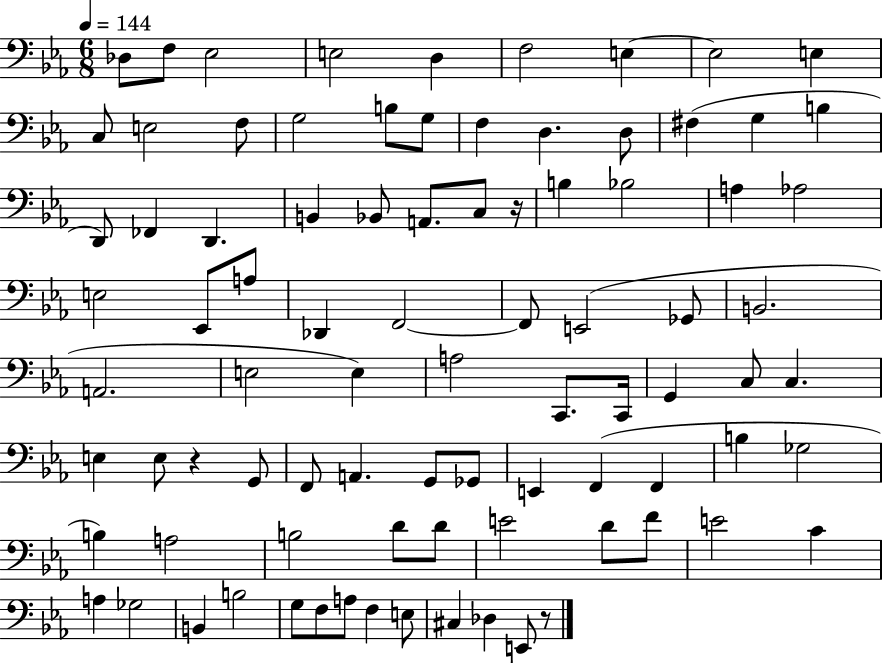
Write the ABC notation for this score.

X:1
T:
M:6/8
L:1/8
Q:1/4=144
K:Eb clef=bass
_D, F, E,4 | =E,4 D,2 | F,4 =E,2- | =E,4 =E,2 |
C, =E,4 F, | G,4 =B, G, | F,2 D,3 D, | (^F,2 G,2 =B,2 |
D,,) _F,,2 D,,3 | =B,,2 _B,, =A,,3/2 C, z/2 | =B,2 _B,4 | =A,2 _A,4 |
=E,4 _E,, =A, | _D,,2 F,,4- | F,, (=E,,4 _G,, | =B,,6 |
=A,,6 | =E,4 =E,2) | =A,4 C,,3/2 C,,/2 | G,,2 C, C,3 |
=E,2 =E, z2 G,, | F,, =A,,3 G,, _G,, | =E,,2 (F,,2 F,,2 | =B,2 _G,4 |
=B,2) =A,4 | =B,4 D D | =E4 D F | =E4 C2 |
=A,2 _G,4 | =B,,2 =B,4 | G, F, =A, F,2 =E, | ^C,2 _D,2 =E,, z |]